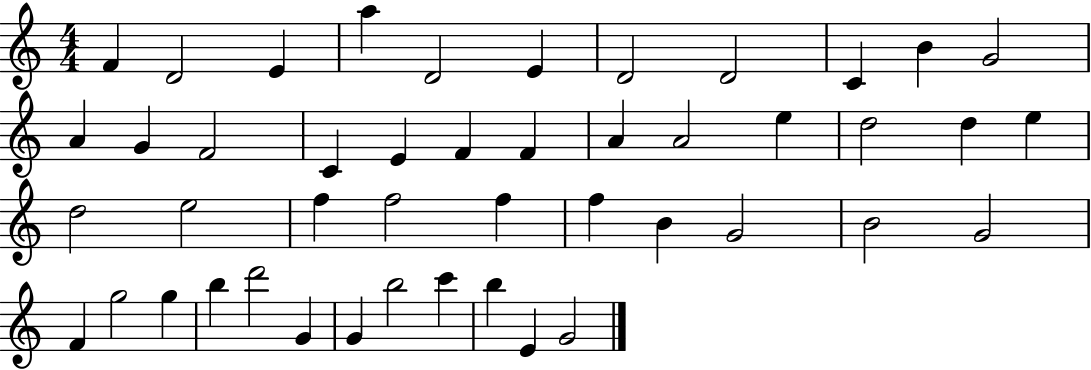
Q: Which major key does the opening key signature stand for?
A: C major